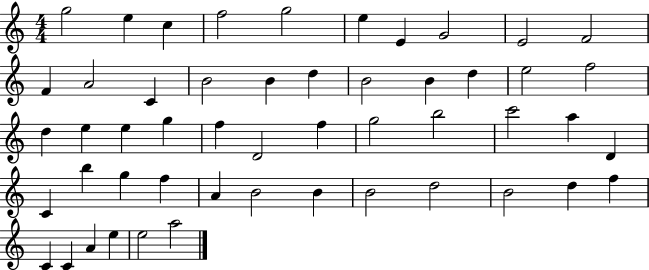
G5/h E5/q C5/q F5/h G5/h E5/q E4/q G4/h E4/h F4/h F4/q A4/h C4/q B4/h B4/q D5/q B4/h B4/q D5/q E5/h F5/h D5/q E5/q E5/q G5/q F5/q D4/h F5/q G5/h B5/h C6/h A5/q D4/q C4/q B5/q G5/q F5/q A4/q B4/h B4/q B4/h D5/h B4/h D5/q F5/q C4/q C4/q A4/q E5/q E5/h A5/h